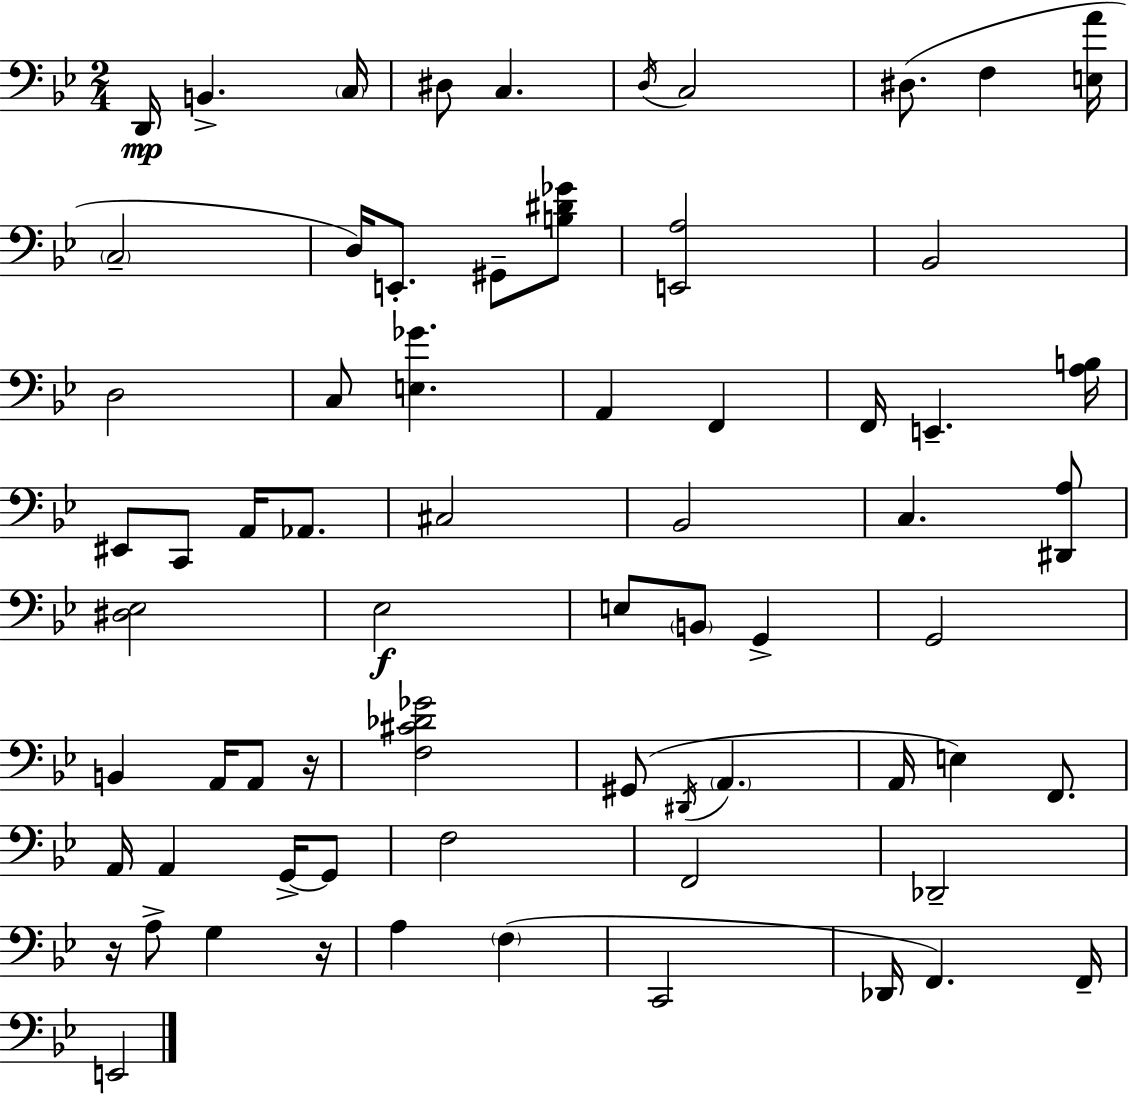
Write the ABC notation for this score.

X:1
T:
M:2/4
L:1/8
K:Gm clef=bass
!mp!D,,/2 !accent!=B,,3 C,/2 | ^D, C,3 | {/D,/2} C,4 | (^D,3/2 F,2 [=E,A]/2 |
!tenuto!C,4 | D,/2) .=E,,3/2 !tenuto!^G,, [=B,^D_G] | [=E,,A,]4 | B,,4 |
D,4 | C, [=E,_G]3 | A,,2 F,,2 | F,,/2 !tenuto!=E,,3 [A,=B,]/2 |
^E,, C,, A,,/2 _A,,3/2 | ^C,4 | B,,4 | C,3 [^D,,A,] |
[^D,E,]4 | !f!E,4 | =E, =B,, !accent!G,,2 | G,,4 |
=B,,2 A,,/2 A,, z/2 | [F,^C_D_G]4 | (^G,, {/^D,,/2} A,,3 | A,,/2 =E,2) F,,3/2 |
A,,/2 A,,2 !accent!G,,/2- G,, | F,4 | F,,4 | !tenuto!_D,,4 |
z/2 !accent!A, G,2 z/2 | A,2 (F,2 | C,,4 | _D,,/2 F,,3) !tenuto!F,,/2 |
=E,,4 |]